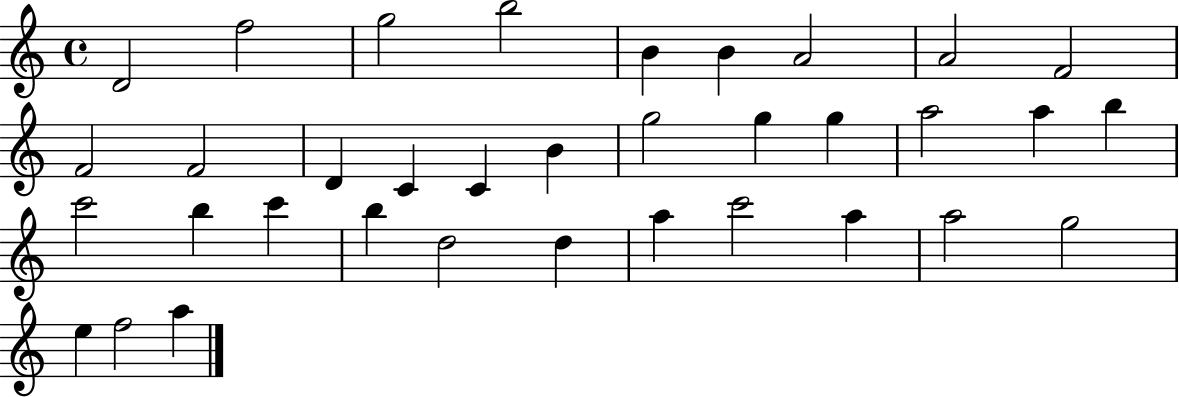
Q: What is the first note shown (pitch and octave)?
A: D4